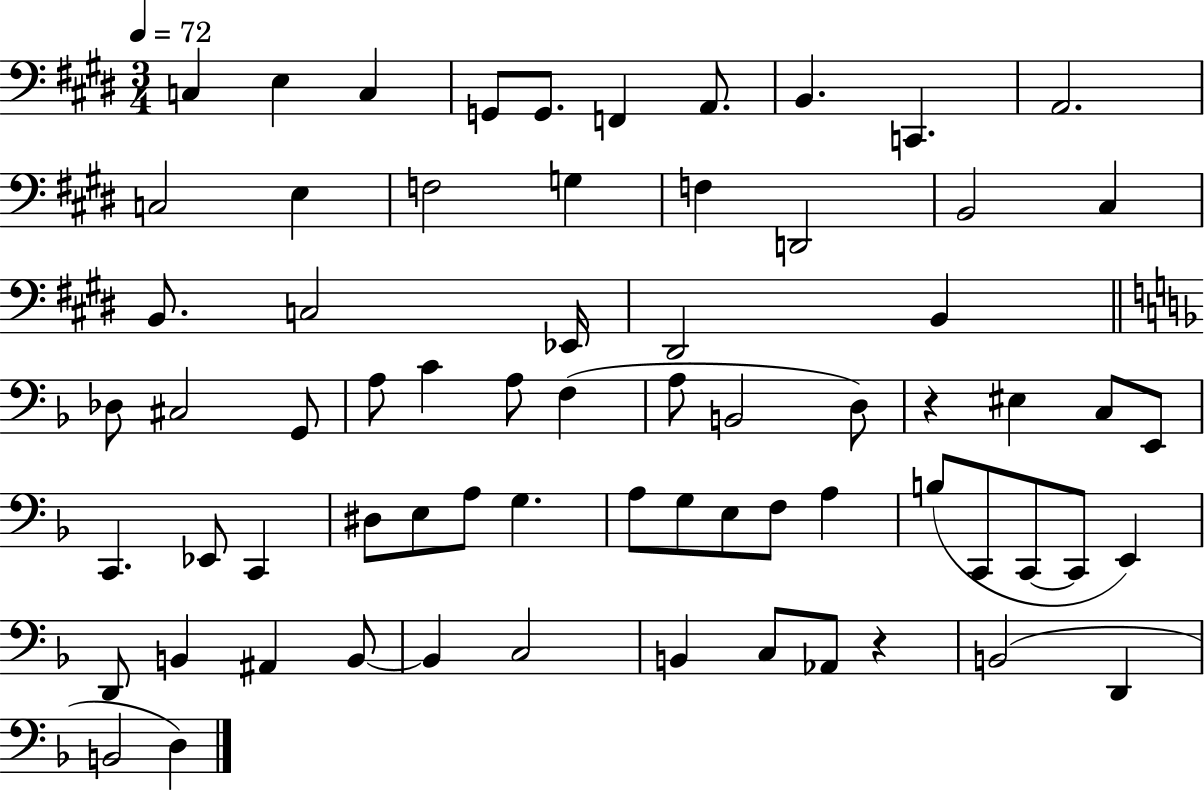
C3/q E3/q C3/q G2/e G2/e. F2/q A2/e. B2/q. C2/q. A2/h. C3/h E3/q F3/h G3/q F3/q D2/h B2/h C#3/q B2/e. C3/h Eb2/s D#2/h B2/q Db3/e C#3/h G2/e A3/e C4/q A3/e F3/q A3/e B2/h D3/e R/q E#3/q C3/e E2/e C2/q. Eb2/e C2/q D#3/e E3/e A3/e G3/q. A3/e G3/e E3/e F3/e A3/q B3/e C2/e C2/e C2/e E2/q D2/e B2/q A#2/q B2/e B2/q C3/h B2/q C3/e Ab2/e R/q B2/h D2/q B2/h D3/q